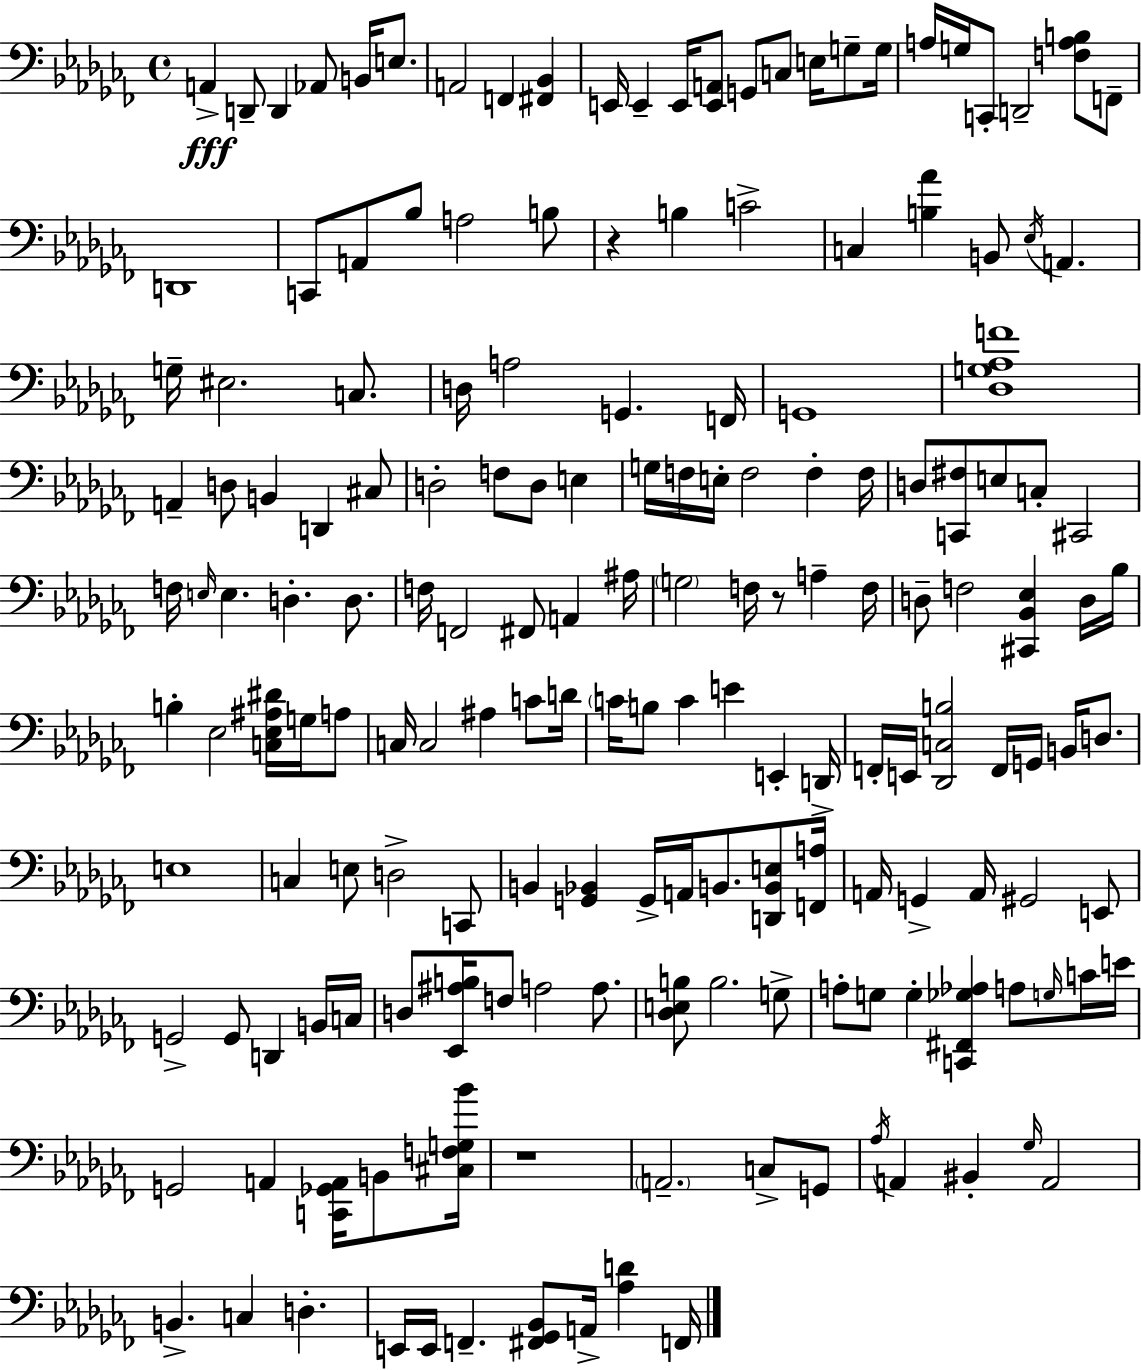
X:1
T:
M:C
L:1/8
K:Abm clef=bass
!fff!!accent!=A,,2 !tenuto!=D,, =D,,2 _A,, =B,,/2 =E,3/2 | =A,,4 =F,,2 [^F,,B,,]2 | =E,,/2 !tenuto!=E,,2 =E,,/2 [=E,,=A,,] =G,, =C, =E,/2 !tenuto!=G, =G,/2 | =A,/2 =G,/2 .=C,, !tenuto!=D,,4 [=F,=A,=B,] !tenuto!=F,, |
=D,,8 | =C,, =A,, B, =A,4 =B, | z2 =B,2 !accent!=C4 | =C,2 [=B,A]2 =B,, {/E,/2} =A,,3 |
!tenuto!=G,/2 ^E,6 =C,3/2 | =D,/2 =A,4 =G,,3 =F,,/2 | =G,,8 | [D,=G,A,=F]8 |
!tenuto!=A,,2 =D, =B,,2 =D,,2 ^C, | .=D,4 =F, =D, =E,2 | =G,/2 =F,/2 .=E,/2 =F,4 .=F,2 =F,/2 | =D, [=C,,^F,] =E, .=C, ^C,,4 |
=F,/2 {=E,/2} =E,3 .=D,3 =D,3/2 | =F,/2 =F,,4 ^F,, =A,,2 ^A,/2 | =G,4 =F,/2 z !tenuto!=A,2 =F,/2 | !tenuto!=D, =F,4 [^C,,B,,E,]2 =D,/2 B,/2 |
.=B,2 E,4 [=C,E,^A,^D]/2 =G,/2 =A, | =C,/2 =C,4 ^A,2 =C =D/2 | =C/2 =B, =C2 =E2 .=E,,2 !accent!=D,,/2 | .=F,,/2 =E,,/2 [D,,=C,=B,]4 =F,,/2 =G,,/2 =B,,/2 =D,3/2 |
=E,8 | =C,2 =E, !accent!=D,4 =C,, | =B,,2 [=G,,_B,,]2 !accent!=G,,/2 =A,,/2 =B,,3/2 [=D,,=B,,=E,] [=F,,=A,]/2 | =A,,/2 !accent!=G,,2 =A,,/2 ^G,,4 =E,, |
!accent!=G,,4 =G,, =D,,2 =B,,/2 =C,/2 | =D, [E,,^A,=B,]/2 =F, =A,4 =A,3/2 | [D,=E,=B,] =B,6 !accent!=G, | .=A, =G, .=G,2 [=C,,^F,,_G,_A,]2 =A, {=G,/2} =C/2 =E/2 |
=G,,4 =A,,2 [=C,,_G,,=A,,]/2 =B,, [^C,=F,=G,_B]/2 | z8 | !tenuto!=A,,6 !accent!=C, =G,, | {/A,/2} =A,,2 .^B,,2 {G,/2} =A,,4 |
!accent!=B,,3 =C,2 .=D,3 | =E,,/2 =E,,/2 !tenuto!=F,,3 [^F,,G,,B,,] !accent!=A,,/2 [_A,=D]2 =F,,/2 |]